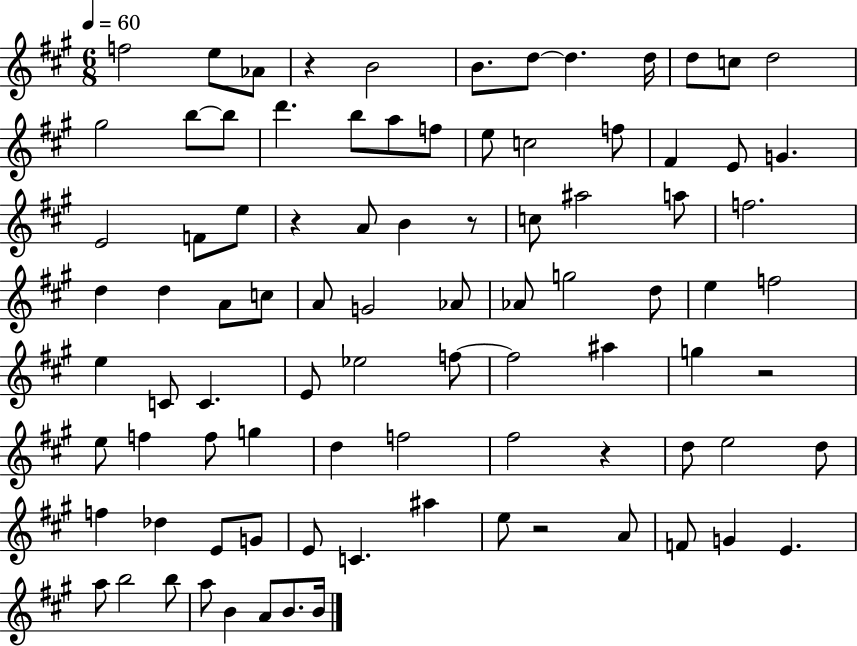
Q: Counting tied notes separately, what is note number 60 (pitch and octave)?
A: F5